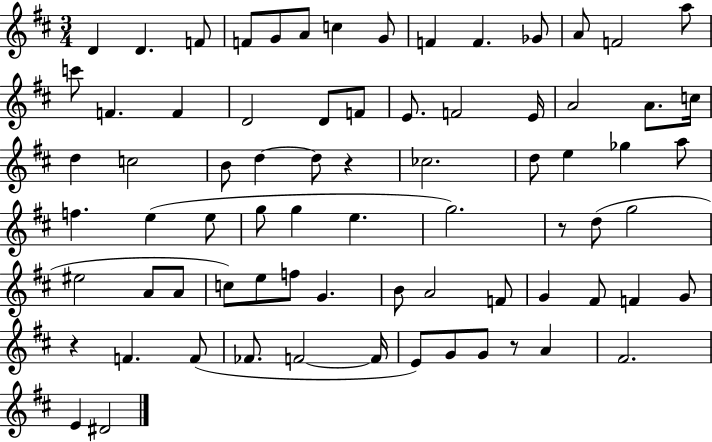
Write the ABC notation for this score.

X:1
T:
M:3/4
L:1/8
K:D
D2 D3 =F | =F G A =c2 G | =F2 =F3 _G | A =F4 a |
=c' =F3 =F2 | D4 D =F | E3/2 =F4 E/2 | A4 A3/2 =c/2 |
d2 =c4 | B d2- d z2 | _c6 | d e2 _g2 a |
=f3 (e2 e | g g2 e3 | g6) | z (d g4 |
^e4 A A | =c) e =f G3 | B A4 =F | G2 F =F2 G |
z2 =F3 (=F | _F3/2 =F4- =F/2 | E) G G z A2 | F6 |
E2 ^D4 |]